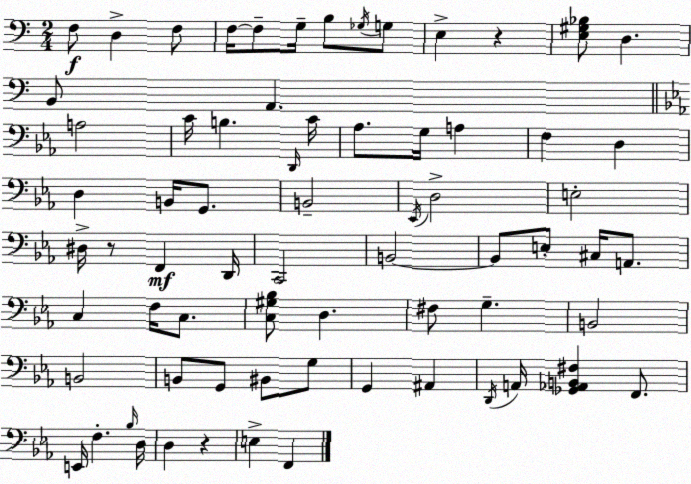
X:1
T:
M:2/4
L:1/8
K:C clef=bass
!f!F, !accent!D,2 F, | F,/2- !tenuto!F, !tenuto!G,/2 B, {/_G,/2} =G, | !accent!E,2 z2 | [E,^G,_B,] D,3 |
B,, A,,3 ||
K:Eb clef=bass
=A,4 | C/2 =B,3 {D,,/2} C/2 | A,3/2 G,/2 =A,2 | F,2 D,2 |
D,2 =B,,/2 G,,3/2 | !tenuto!=B,,4 | {/E,,/2} !accent!D,4 | .=E,4 |
!accent!^D,/2 z !mf!F,,2 =D,,/2 | C,,4 | =B,,4- | =B,, .=E, ^C,/2 =A,,3/2 |
C,2 F,/2 C,3/2 | [C,^G,B,] D,3 | ^F, !tenuto!G,3 | =B,,4 |
=B,,4 | =B,, G,, ^B,, G, | G,,2 ^A,,2 | {/D,,/2} =A,,/2 [_G,,_A,,=B,,^F,]2 =F,,3/2 |
=E,,/2 .F,3 {B,/2} D,/2 | D,2 z2 | !accent!=E,2 F,,2 |]